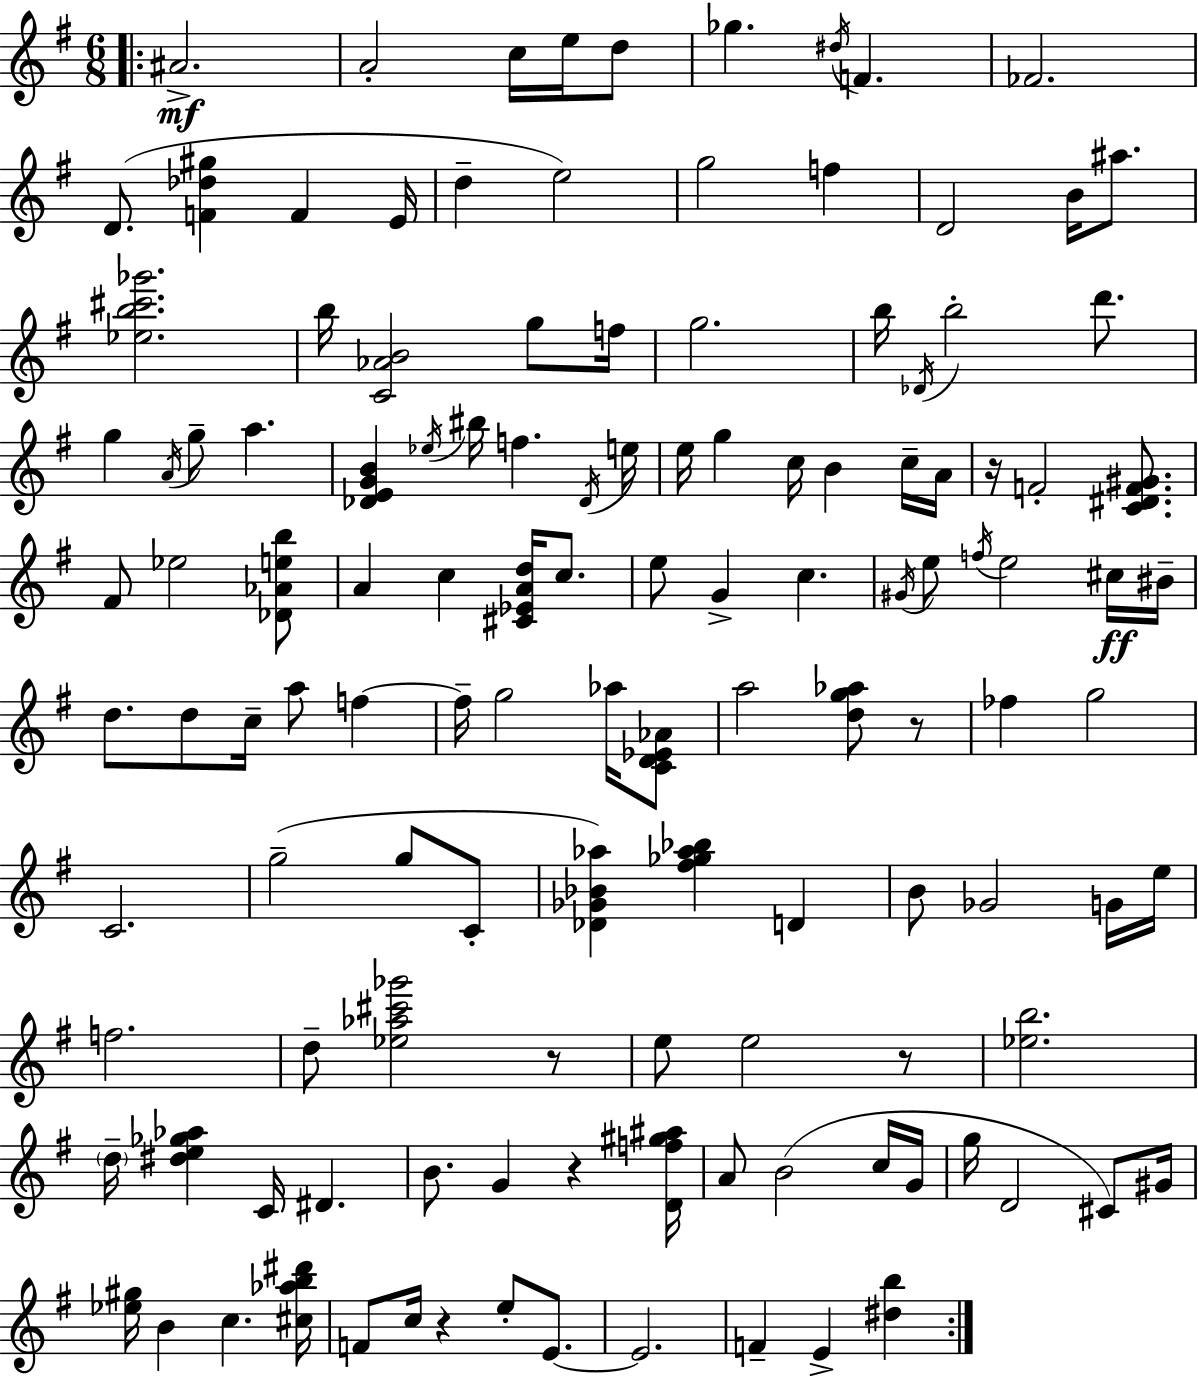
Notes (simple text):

A#4/h. A4/h C5/s E5/s D5/e Gb5/q. {D#5/s} F4/q. Fb4/h. D4/e. [F4,Db5,G#5]/q F4/q E4/s D5/q E5/h G5/h F5/q D4/h B4/s A#5/e. [Eb5,B5,C#6,Gb6]/h. B5/s [C4,Ab4,B4]/h G5/e F5/s G5/h. B5/s {Db4/s} B5/h D6/e. G5/q {A4/s} G5/e A5/q. [Db4,E4,G4,B4]/q {Eb5/s} B#5/s F5/q. {Db4/s} E5/s E5/s G5/q C5/s B4/q C5/s A4/s R/s F4/h [C4,D#4,F4,G#4]/e. F#4/e Eb5/h [Db4,Ab4,E5,B5]/e A4/q C5/q [C#4,Eb4,A4,D5]/s C5/e. E5/e G4/q C5/q. {G#4/s} E5/e {F5/s} E5/h C#5/s B#4/s D5/e. D5/e C5/s A5/e F5/q F5/s G5/h Ab5/s [C4,D4,Eb4,Ab4]/e A5/h [D5,G5,Ab5]/e R/e Fb5/q G5/h C4/h. G5/h G5/e C4/e [Db4,Gb4,Bb4,Ab5]/q [F#5,Gb5,Ab5,Bb5]/q D4/q B4/e Gb4/h G4/s E5/s F5/h. D5/e [Eb5,Ab5,C#6,Gb6]/h R/e E5/e E5/h R/e [Eb5,B5]/h. D5/s [D#5,E5,Gb5,Ab5]/q C4/s D#4/q. B4/e. G4/q R/q [D4,F5,G#5,A#5]/s A4/e B4/h C5/s G4/s G5/s D4/h C#4/e G#4/s [Eb5,G#5]/s B4/q C5/q. [C#5,Ab5,B5,D#6]/s F4/e C5/s R/q E5/e E4/e. E4/h. F4/q E4/q [D#5,B5]/q